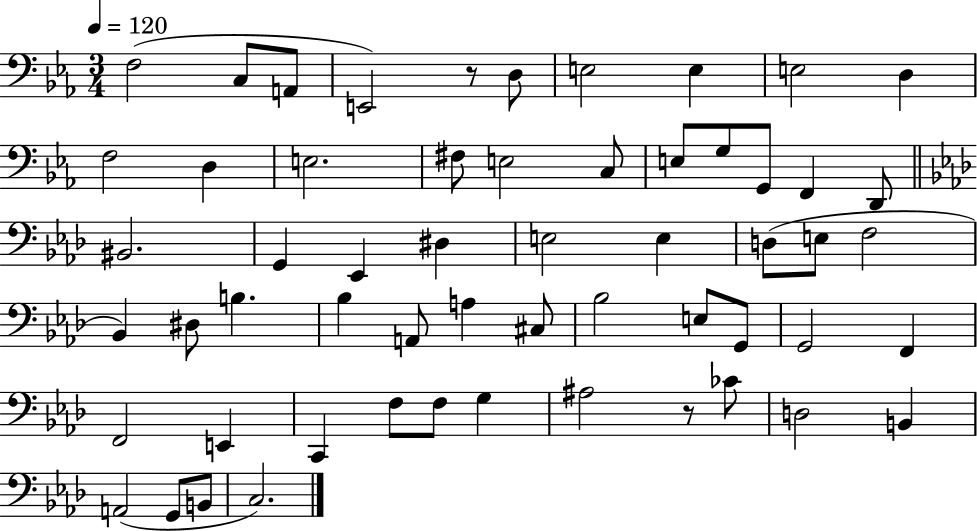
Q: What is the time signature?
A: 3/4